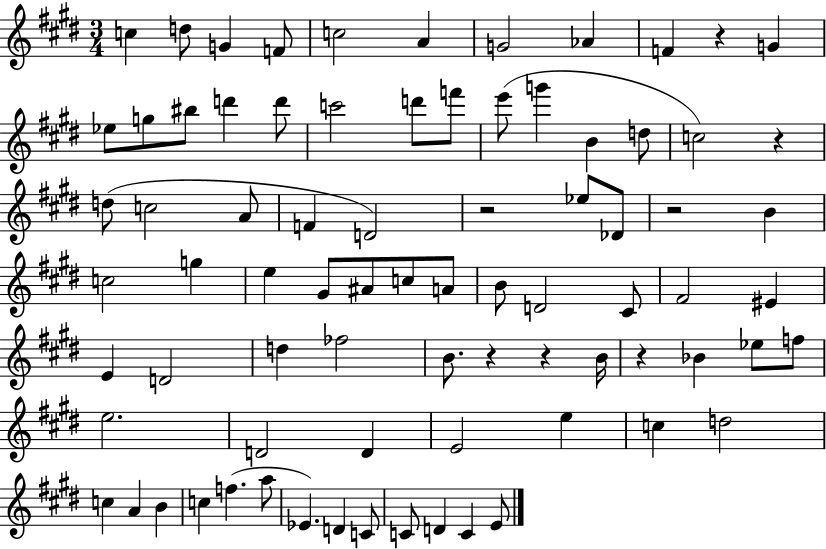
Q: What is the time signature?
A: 3/4